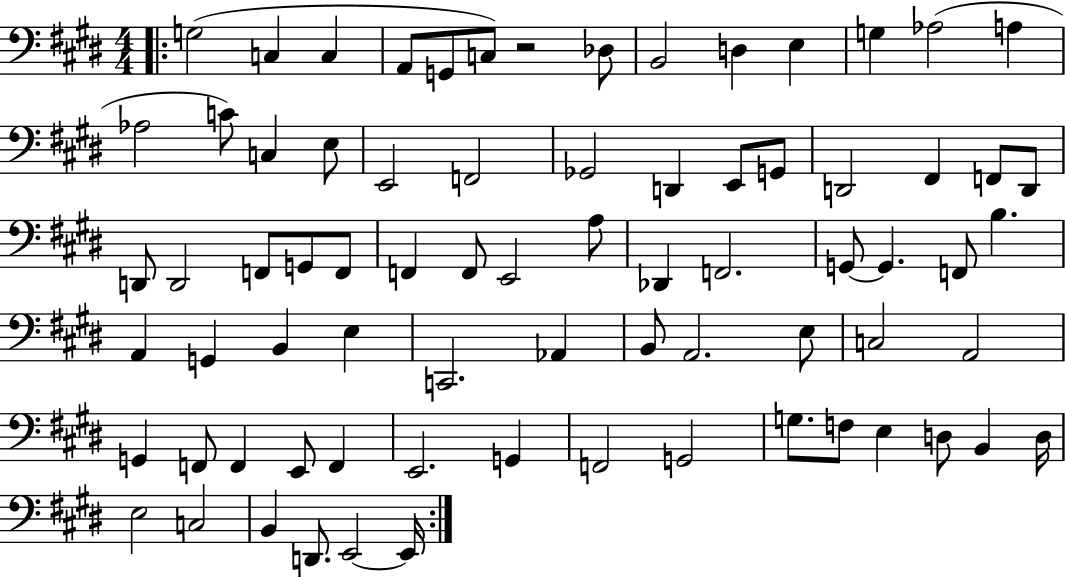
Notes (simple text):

G3/h C3/q C3/q A2/e G2/e C3/e R/h Db3/e B2/h D3/q E3/q G3/q Ab3/h A3/q Ab3/h C4/e C3/q E3/e E2/h F2/h Gb2/h D2/q E2/e G2/e D2/h F#2/q F2/e D2/e D2/e D2/h F2/e G2/e F2/e F2/q F2/e E2/h A3/e Db2/q F2/h. G2/e G2/q. F2/e B3/q. A2/q G2/q B2/q E3/q C2/h. Ab2/q B2/e A2/h. E3/e C3/h A2/h G2/q F2/e F2/q E2/e F2/q E2/h. G2/q F2/h G2/h G3/e. F3/e E3/q D3/e B2/q D3/s E3/h C3/h B2/q D2/e. E2/h E2/s